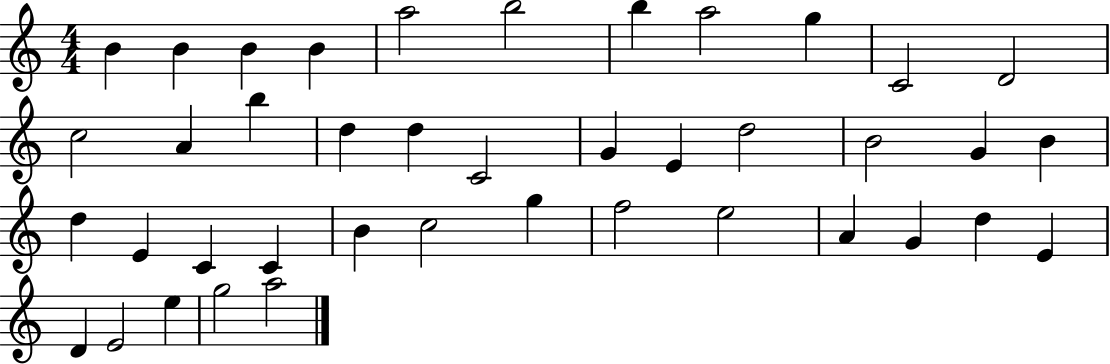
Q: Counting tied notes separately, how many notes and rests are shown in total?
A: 41